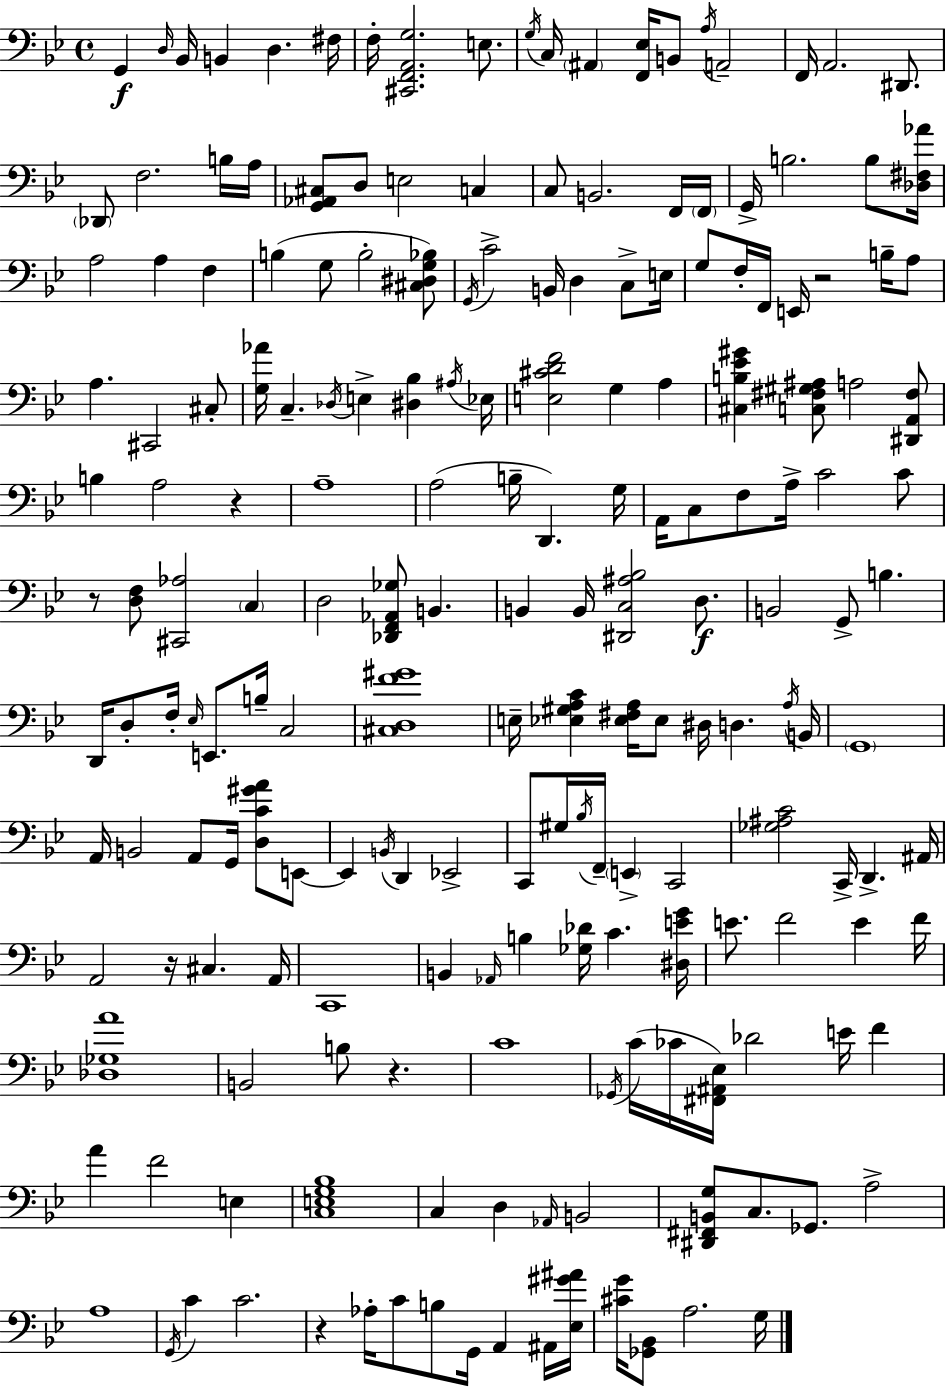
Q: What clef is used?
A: bass